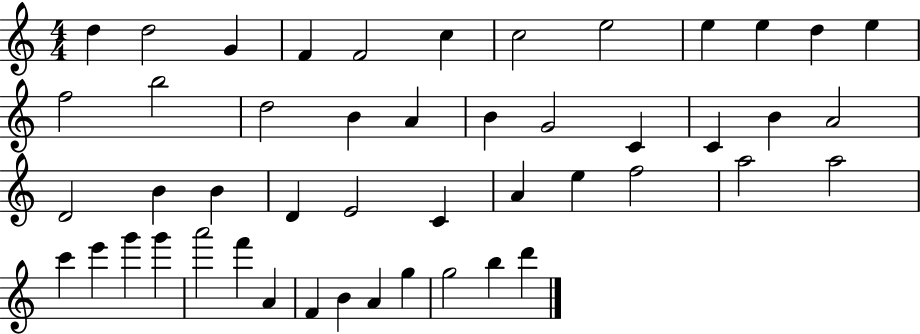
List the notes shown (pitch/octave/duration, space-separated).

D5/q D5/h G4/q F4/q F4/h C5/q C5/h E5/h E5/q E5/q D5/q E5/q F5/h B5/h D5/h B4/q A4/q B4/q G4/h C4/q C4/q B4/q A4/h D4/h B4/q B4/q D4/q E4/h C4/q A4/q E5/q F5/h A5/h A5/h C6/q E6/q G6/q G6/q A6/h F6/q A4/q F4/q B4/q A4/q G5/q G5/h B5/q D6/q